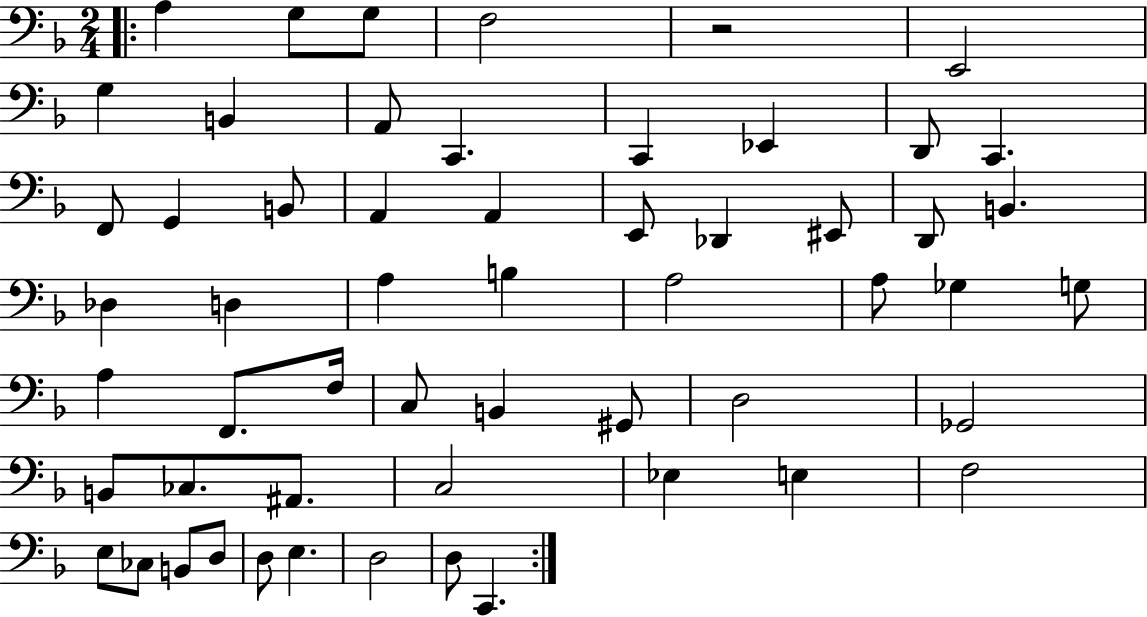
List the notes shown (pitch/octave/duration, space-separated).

A3/q G3/e G3/e F3/h R/h E2/h G3/q B2/q A2/e C2/q. C2/q Eb2/q D2/e C2/q. F2/e G2/q B2/e A2/q A2/q E2/e Db2/q E#2/e D2/e B2/q. Db3/q D3/q A3/q B3/q A3/h A3/e Gb3/q G3/e A3/q F2/e. F3/s C3/e B2/q G#2/e D3/h Gb2/h B2/e Cb3/e. A#2/e. C3/h Eb3/q E3/q F3/h E3/e Cb3/e B2/e D3/e D3/e E3/q. D3/h D3/e C2/q.